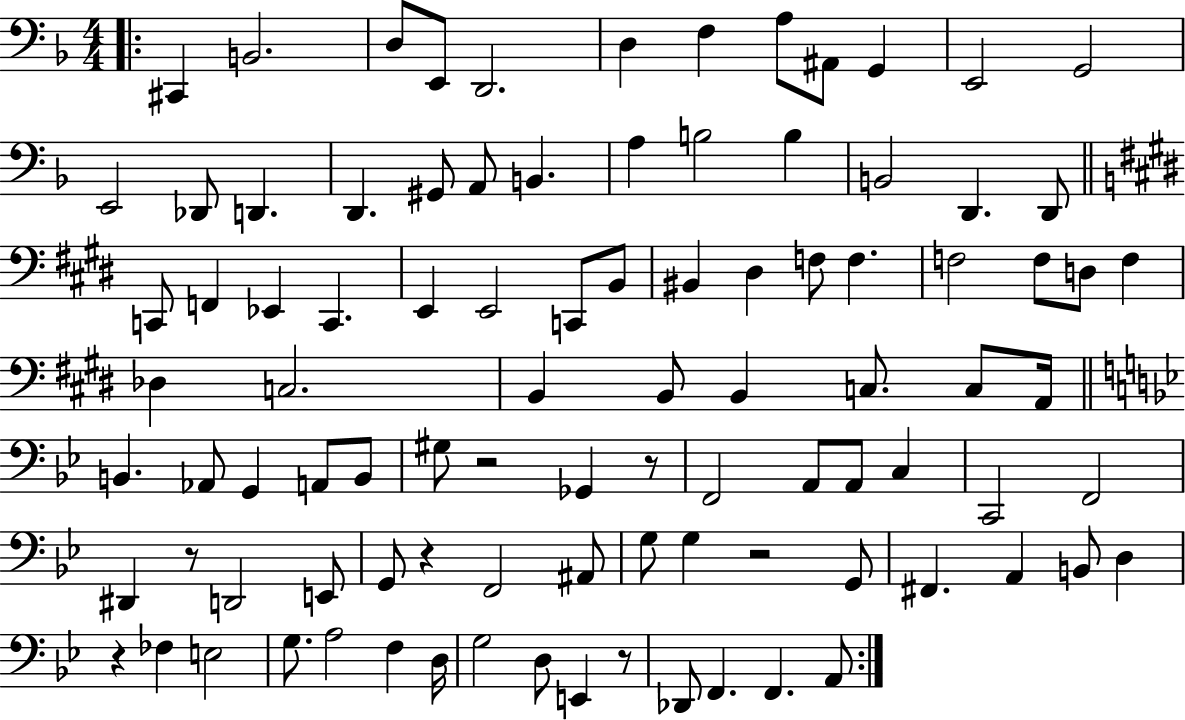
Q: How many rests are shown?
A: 7